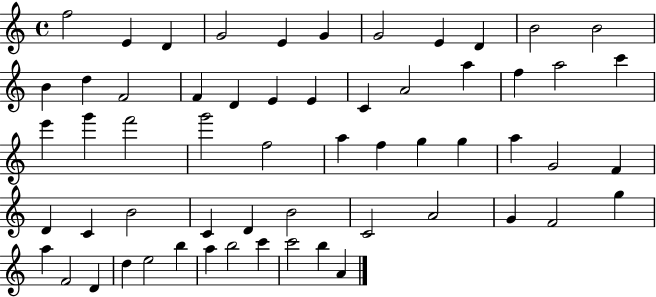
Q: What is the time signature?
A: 4/4